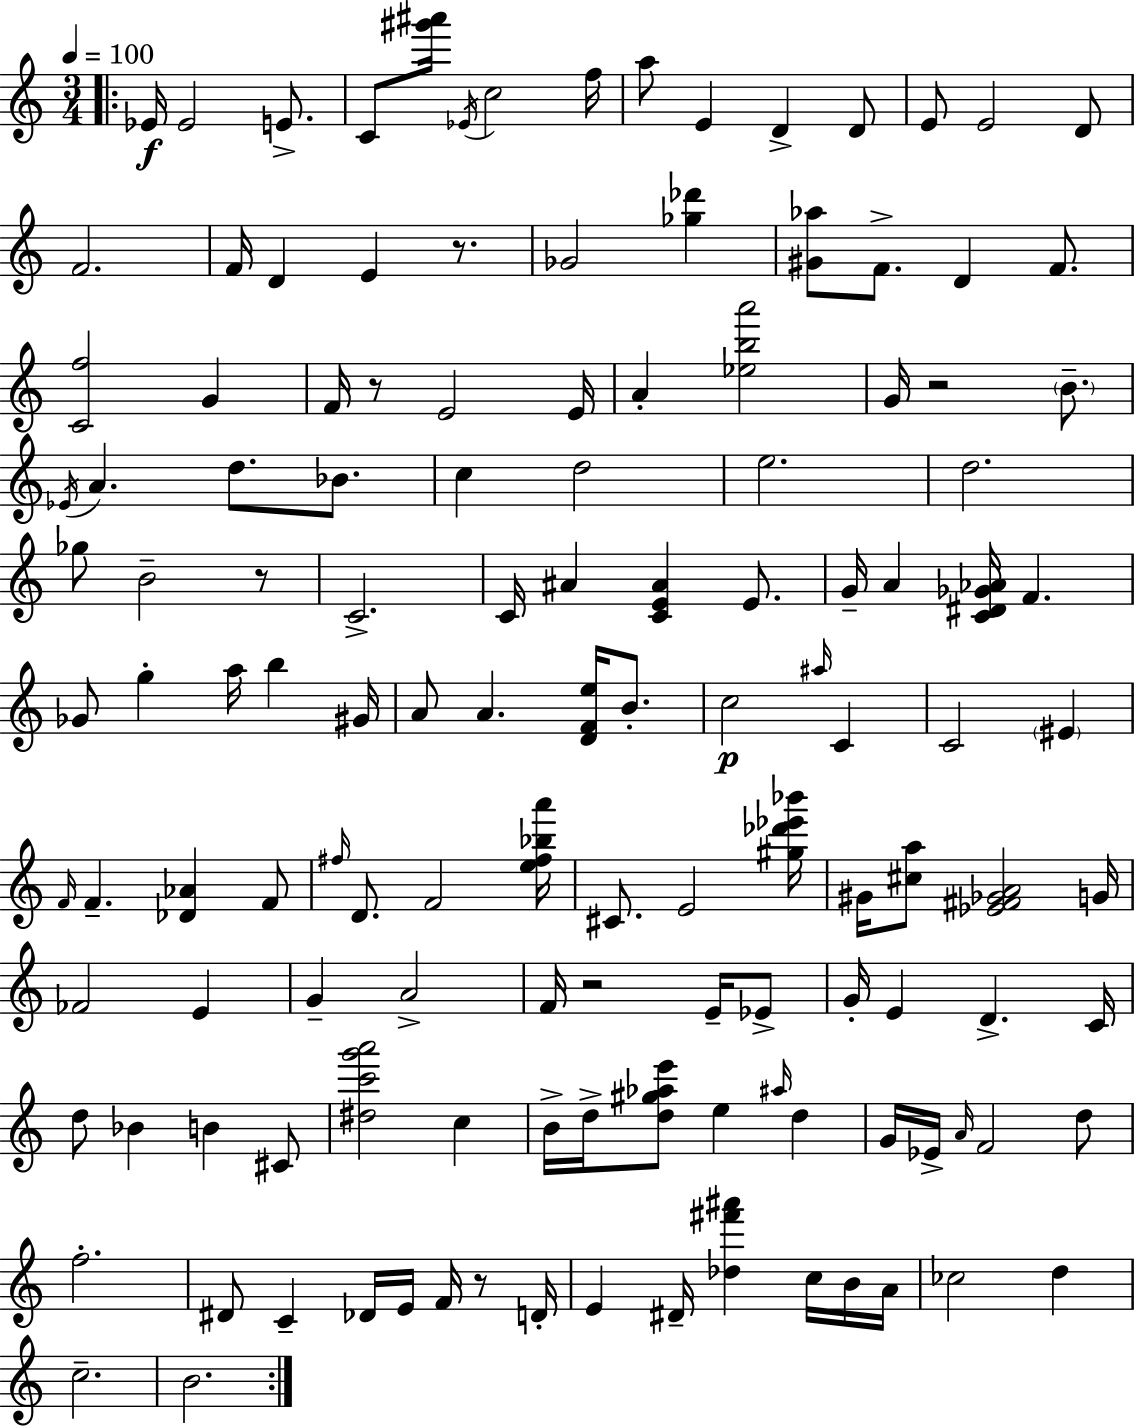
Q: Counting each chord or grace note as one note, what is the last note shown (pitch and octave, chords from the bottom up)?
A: B4